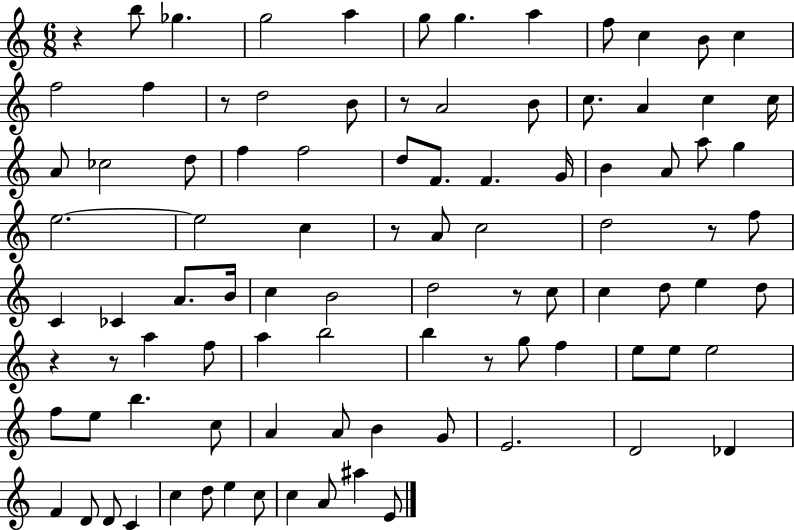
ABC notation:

X:1
T:
M:6/8
L:1/8
K:C
z2 b _g3 | g4 a2 | g g3 a2 | f c2 B c2 |
f4 f2 | z d4 B | z A4 B | c3/2 A2 c2 c/2 |
A _c4 d | f2 f4 | d F3/2 F3 G/2 | B2 A a g2 |
e6- | e4 c2 | z A c4 | d4 z f |
C2 _C2 A3/2 B/2 | c2 B4 | d4 z c | c2 d e2 d |
z2 z a2 f | a2 b4 | b2 z g f2 | e e e4 |
f e b3 c | A2 A B2 G | E6 | D4 _D2 |
F2 D D C2 | c2 d e2 c | c2 A ^a2 E |]